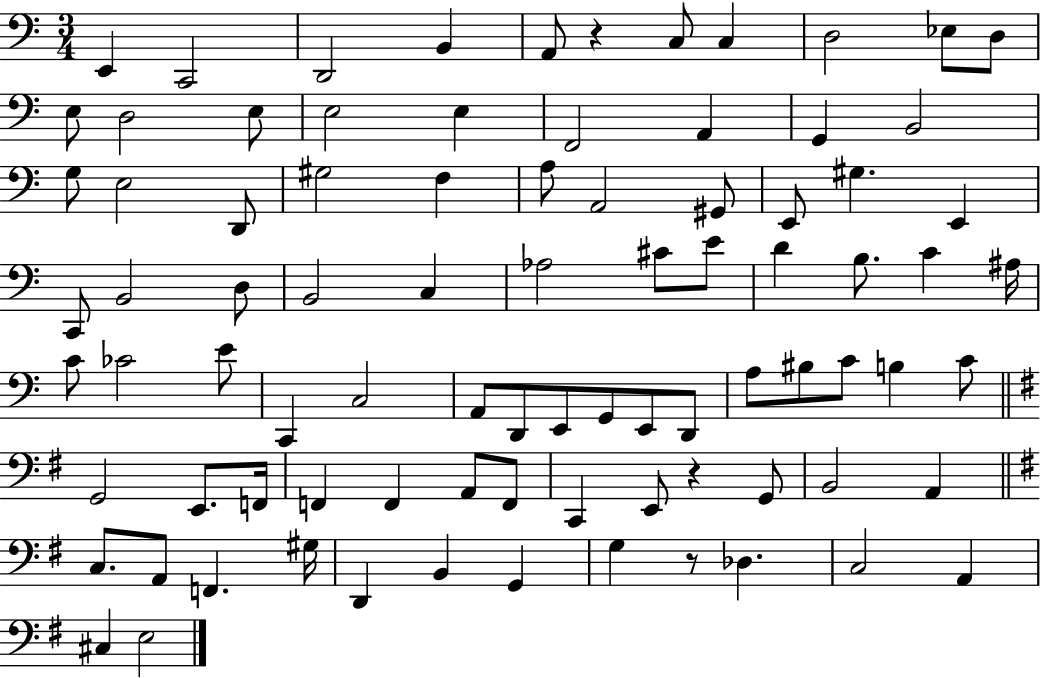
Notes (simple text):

E2/q C2/h D2/h B2/q A2/e R/q C3/e C3/q D3/h Eb3/e D3/e E3/e D3/h E3/e E3/h E3/q F2/h A2/q G2/q B2/h G3/e E3/h D2/e G#3/h F3/q A3/e A2/h G#2/e E2/e G#3/q. E2/q C2/e B2/h D3/e B2/h C3/q Ab3/h C#4/e E4/e D4/q B3/e. C4/q A#3/s C4/e Cb4/h E4/e C2/q C3/h A2/e D2/e E2/e G2/e E2/e D2/e A3/e B#3/e C4/e B3/q C4/e G2/h E2/e. F2/s F2/q F2/q A2/e F2/e C2/q E2/e R/q G2/e B2/h A2/q C3/e. A2/e F2/q. G#3/s D2/q B2/q G2/q G3/q R/e Db3/q. C3/h A2/q C#3/q E3/h